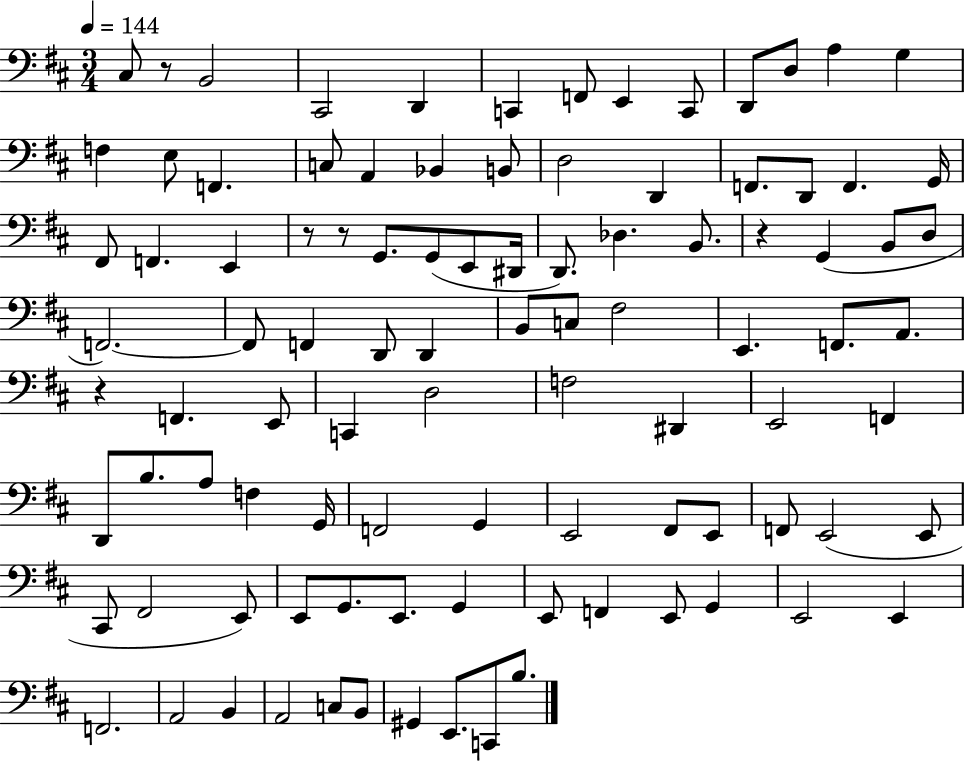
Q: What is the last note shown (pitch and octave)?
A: B3